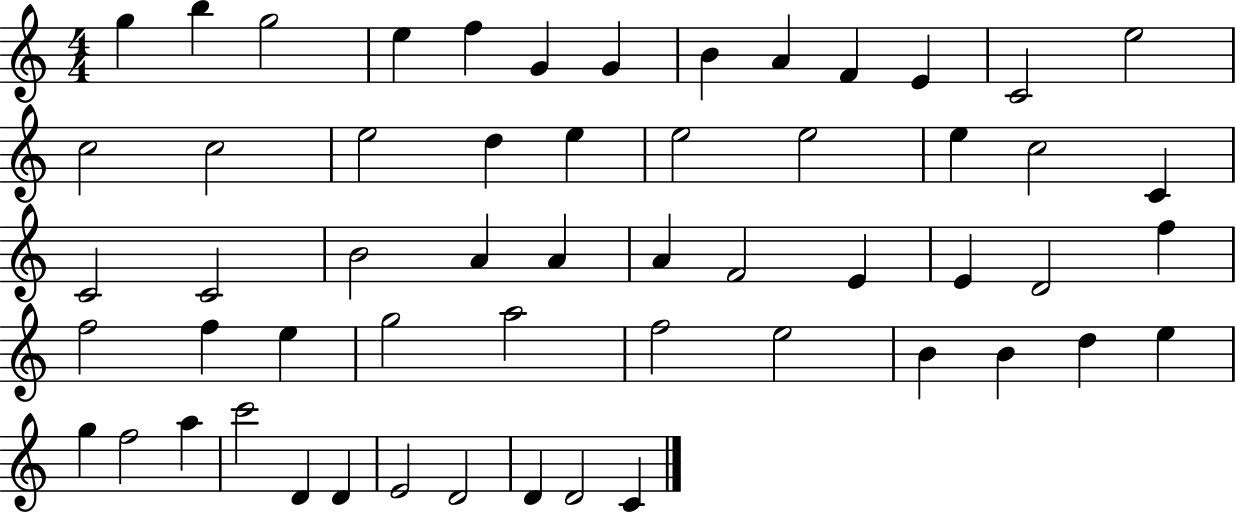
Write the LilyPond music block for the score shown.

{
  \clef treble
  \numericTimeSignature
  \time 4/4
  \key c \major
  g''4 b''4 g''2 | e''4 f''4 g'4 g'4 | b'4 a'4 f'4 e'4 | c'2 e''2 | \break c''2 c''2 | e''2 d''4 e''4 | e''2 e''2 | e''4 c''2 c'4 | \break c'2 c'2 | b'2 a'4 a'4 | a'4 f'2 e'4 | e'4 d'2 f''4 | \break f''2 f''4 e''4 | g''2 a''2 | f''2 e''2 | b'4 b'4 d''4 e''4 | \break g''4 f''2 a''4 | c'''2 d'4 d'4 | e'2 d'2 | d'4 d'2 c'4 | \break \bar "|."
}